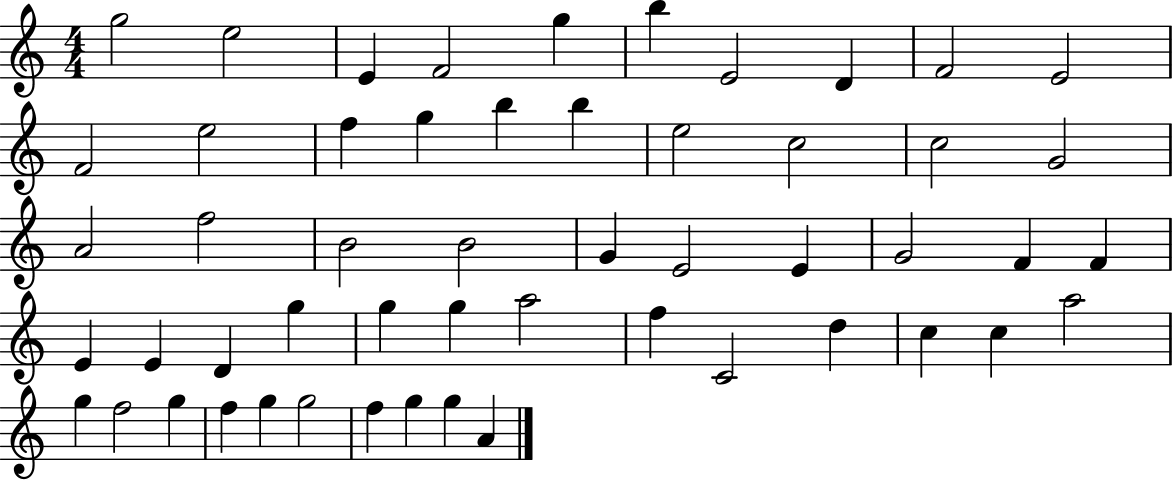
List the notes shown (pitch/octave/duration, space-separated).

G5/h E5/h E4/q F4/h G5/q B5/q E4/h D4/q F4/h E4/h F4/h E5/h F5/q G5/q B5/q B5/q E5/h C5/h C5/h G4/h A4/h F5/h B4/h B4/h G4/q E4/h E4/q G4/h F4/q F4/q E4/q E4/q D4/q G5/q G5/q G5/q A5/h F5/q C4/h D5/q C5/q C5/q A5/h G5/q F5/h G5/q F5/q G5/q G5/h F5/q G5/q G5/q A4/q